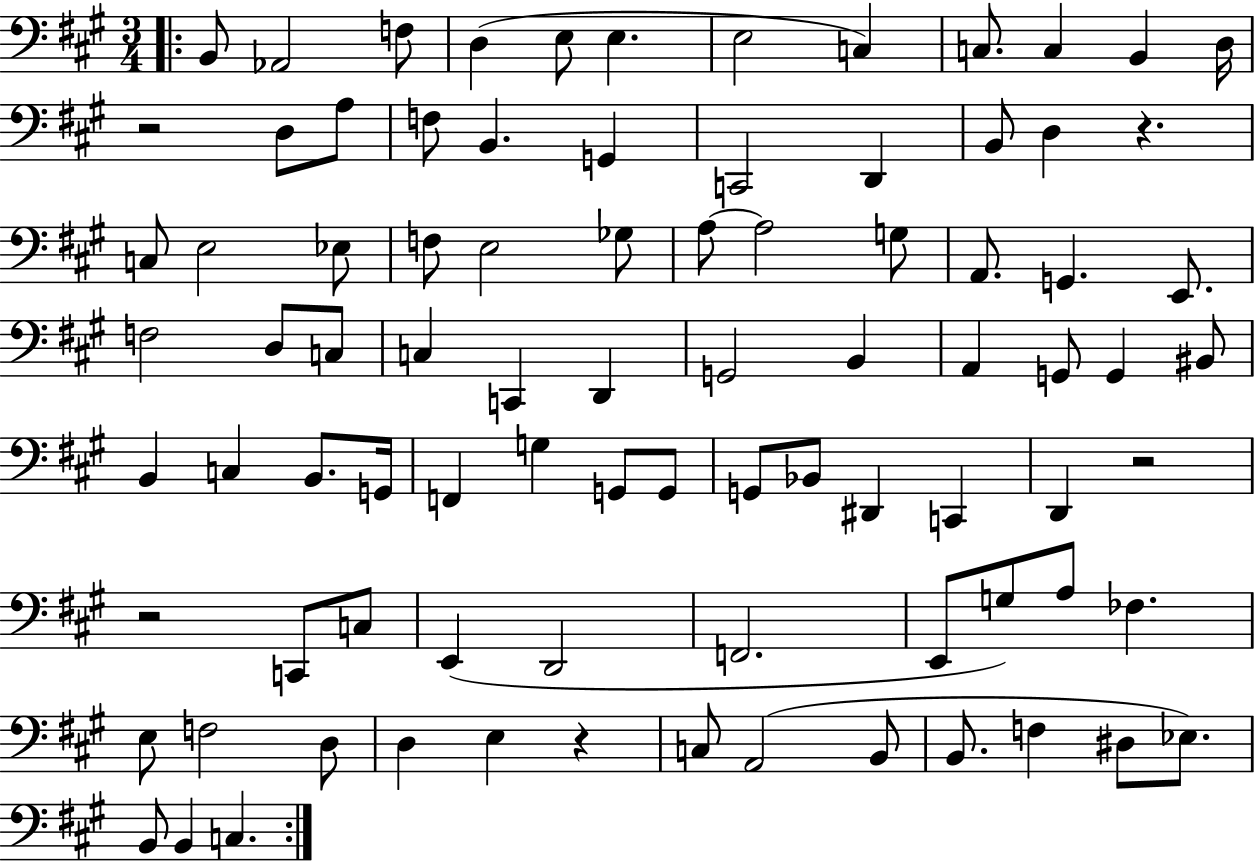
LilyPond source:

{
  \clef bass
  \numericTimeSignature
  \time 3/4
  \key a \major
  \repeat volta 2 { \bar ".|:" b,8 aes,2 f8 | d4( e8 e4. | e2 c4) | c8. c4 b,4 d16 | \break r2 d8 a8 | f8 b,4. g,4 | c,2 d,4 | b,8 d4 r4. | \break c8 e2 ees8 | f8 e2 ges8 | a8~ a2 g8 | a,8. g,4. e,8. | \break f2 d8 c8 | c4 c,4 d,4 | g,2 b,4 | a,4 g,8 g,4 bis,8 | \break b,4 c4 b,8. g,16 | f,4 g4 g,8 g,8 | g,8 bes,8 dis,4 c,4 | d,4 r2 | \break r2 c,8 c8 | e,4( d,2 | f,2. | e,8 g8) a8 fes4. | \break e8 f2 d8 | d4 e4 r4 | c8 a,2( b,8 | b,8. f4 dis8 ees8.) | \break b,8 b,4 c4. | }
}